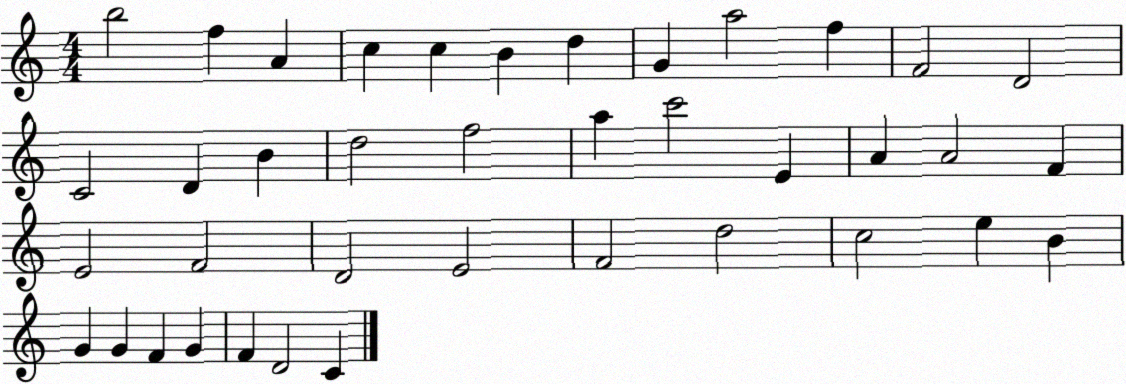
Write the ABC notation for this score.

X:1
T:
M:4/4
L:1/8
K:C
b4 f2 A2 | c2 c2 B2 d2 | G2 a4 f2 | F4 D4 |
C4 D2 B2 | d4 f4 | a2 c'4 E2 | A2 A4 F2 |
E4 F4 | D4 E4 | F4 d4 | c4 e2 B2 |
G2 G2 F2 G2 | F2 D4 C2 |]